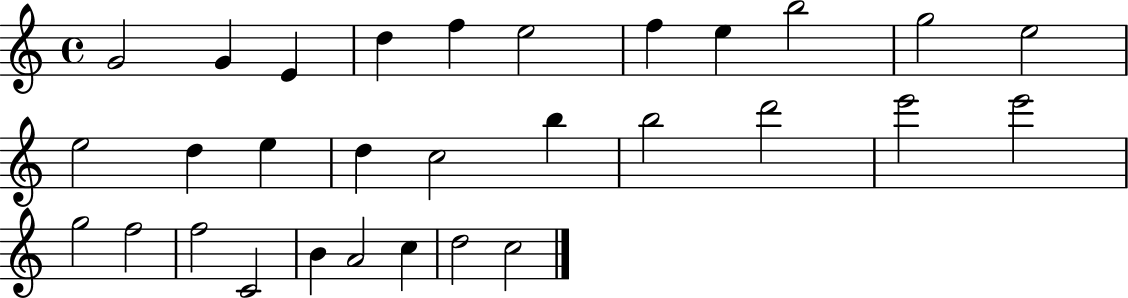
X:1
T:
M:C
L:1/8
K:C
G4 G2 E2 | d2 f2 e4 | f2 e2 b4 | g4 e4 |
e4 d2 e2 | d2 c4 b2 | b4 d'4 | e'4 e'4 |
g4 f4 | f4 C4 | B2 A4 c2 | d4 c4 |]